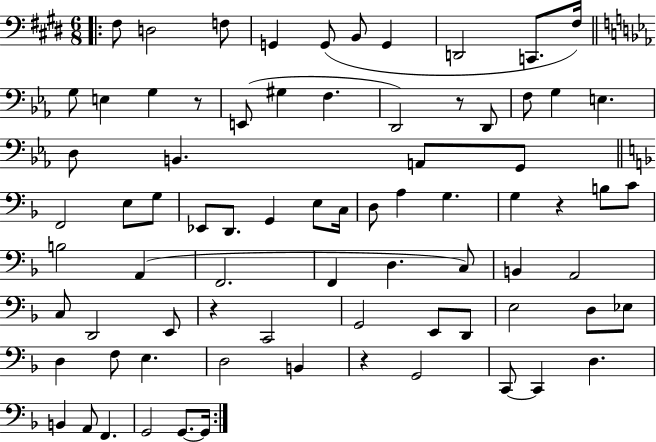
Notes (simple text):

F#3/e D3/h F3/e G2/q G2/e B2/e G2/q D2/h C2/e. F#3/s G3/e E3/q G3/q R/e E2/e G#3/q F3/q. D2/h R/e D2/e F3/e G3/q E3/q. D3/e B2/q. A2/e G2/e F2/h E3/e G3/e Eb2/e D2/e. G2/q E3/e C3/s D3/e A3/q G3/q. G3/q R/q B3/e C4/e B3/h A2/q F2/h. F2/q D3/q. C3/e B2/q A2/h C3/e D2/h E2/e R/q C2/h G2/h E2/e D2/e E3/h D3/e Eb3/e D3/q F3/e E3/q. D3/h B2/q R/q G2/h C2/e C2/q D3/q. B2/q A2/e F2/q. G2/h G2/e. G2/s